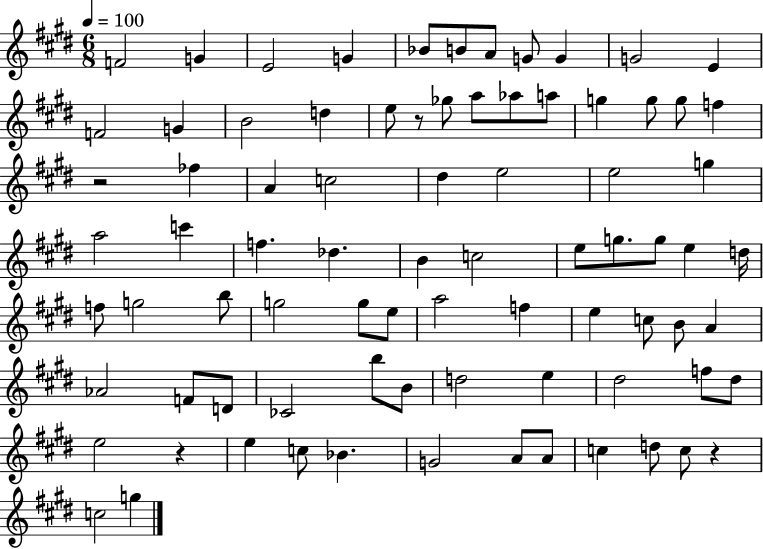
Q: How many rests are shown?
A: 4